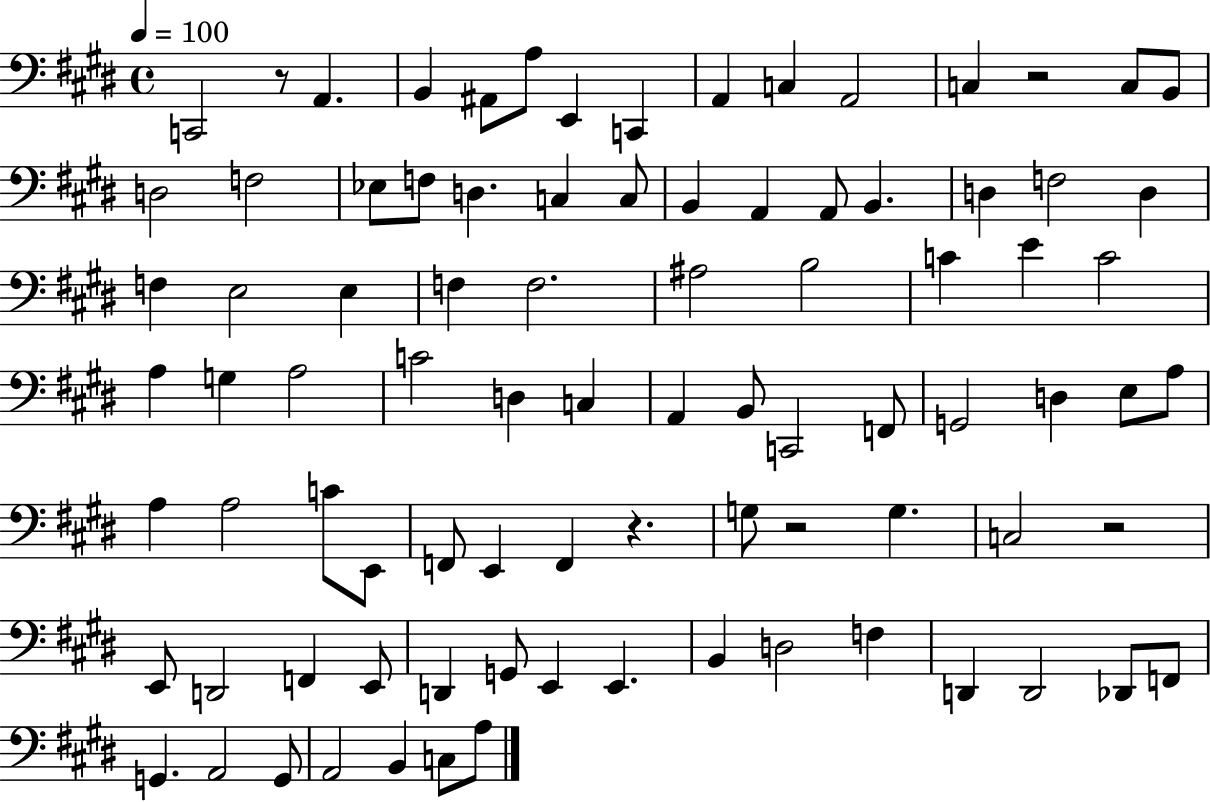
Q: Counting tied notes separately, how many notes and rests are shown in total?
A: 88